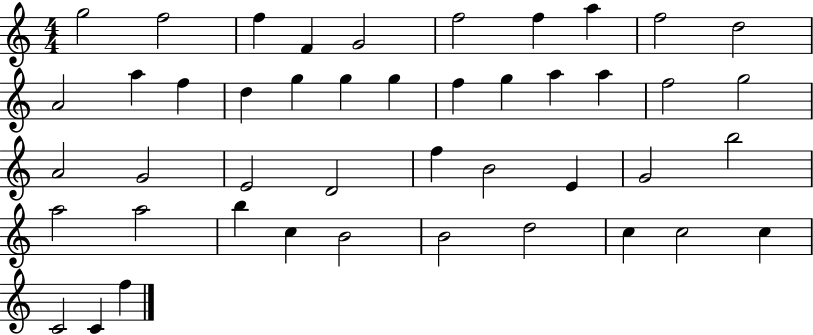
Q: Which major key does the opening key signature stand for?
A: C major